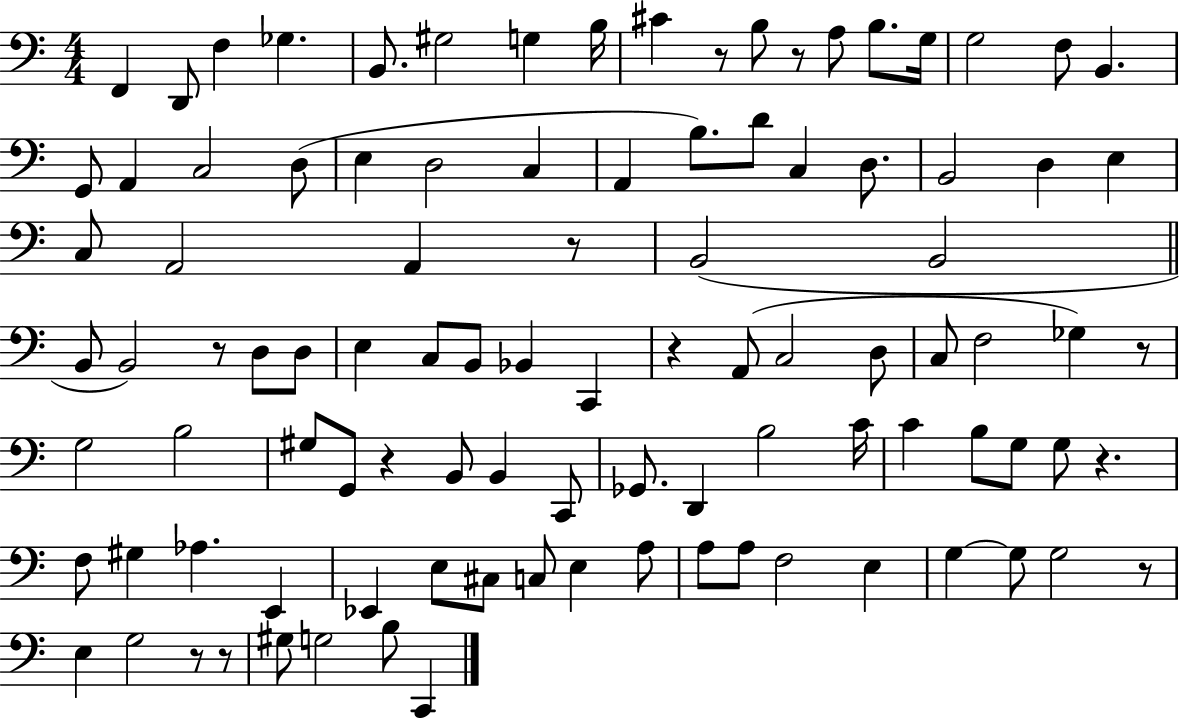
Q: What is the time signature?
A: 4/4